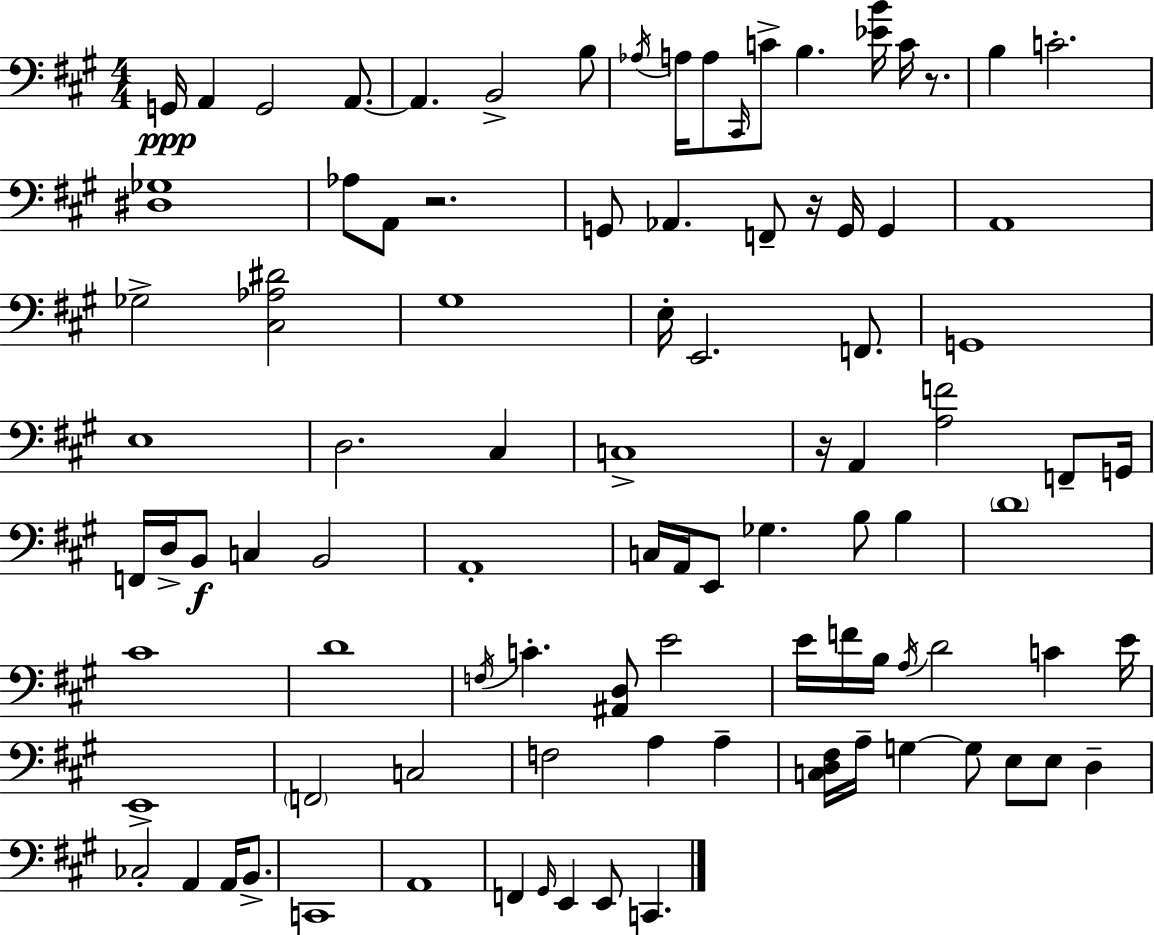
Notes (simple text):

G2/s A2/q G2/h A2/e. A2/q. B2/h B3/e {Ab3/s} A3/s A3/e {C#2/s} C4/e B3/q. [Eb4,B4]/s C4/s R/e. B3/q C4/h. [D#3,Gb3]/w Ab3/e A2/e R/h. G2/e Ab2/q. F2/e R/s G2/s G2/q A2/w Gb3/h [C#3,Ab3,D#4]/h G#3/w E3/s E2/h. F2/e. G2/w E3/w D3/h. C#3/q C3/w R/s A2/q [A3,F4]/h F2/e G2/s F2/s D3/s B2/e C3/q B2/h A2/w C3/s A2/s E2/e Gb3/q. B3/e B3/q D4/w C#4/w D4/w {F3/s} C4/q. [A#2,D3]/e E4/h E4/s F4/s B3/s {A3/s} D4/h C4/q E4/s E2/w F2/h C3/h F3/h A3/q A3/q [C3,D3,F#3]/s A3/s G3/q G3/e E3/e E3/e D3/q Cb3/h A2/q A2/s B2/e. C2/w A2/w F2/q {G#2/s} E2/q E2/e C2/q.